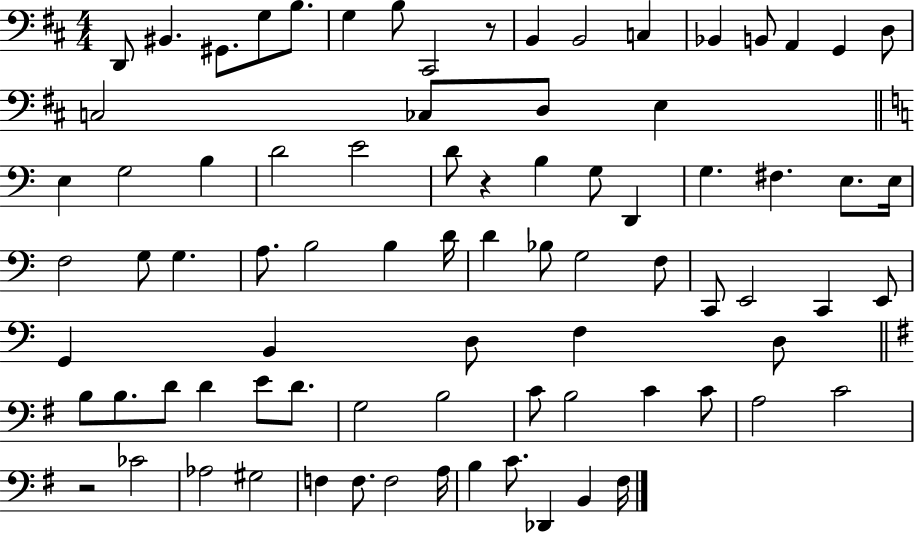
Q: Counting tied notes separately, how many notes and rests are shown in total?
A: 82